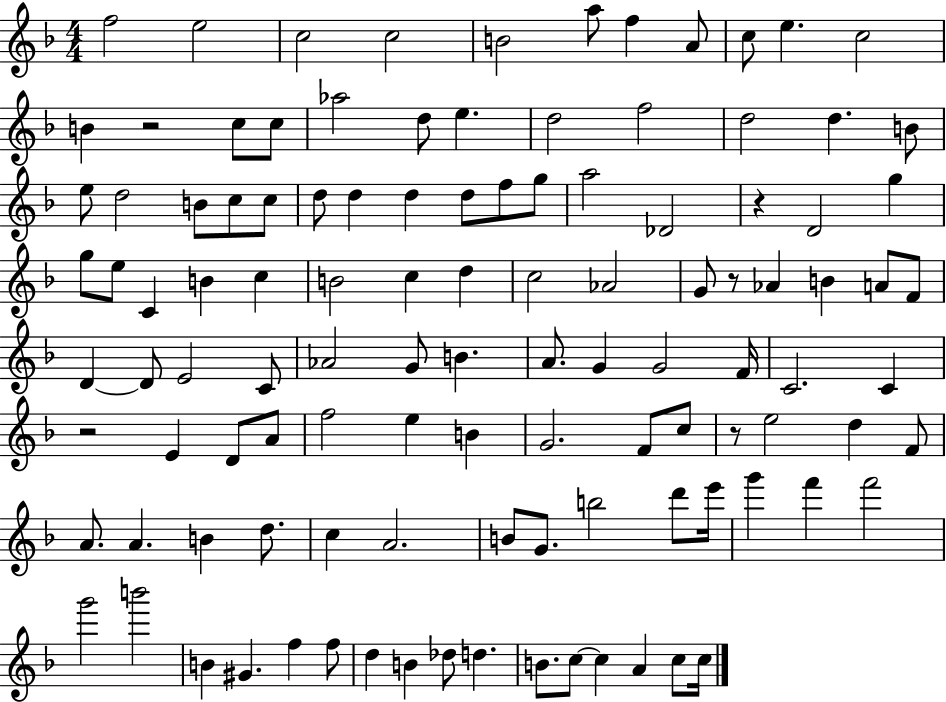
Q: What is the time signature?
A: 4/4